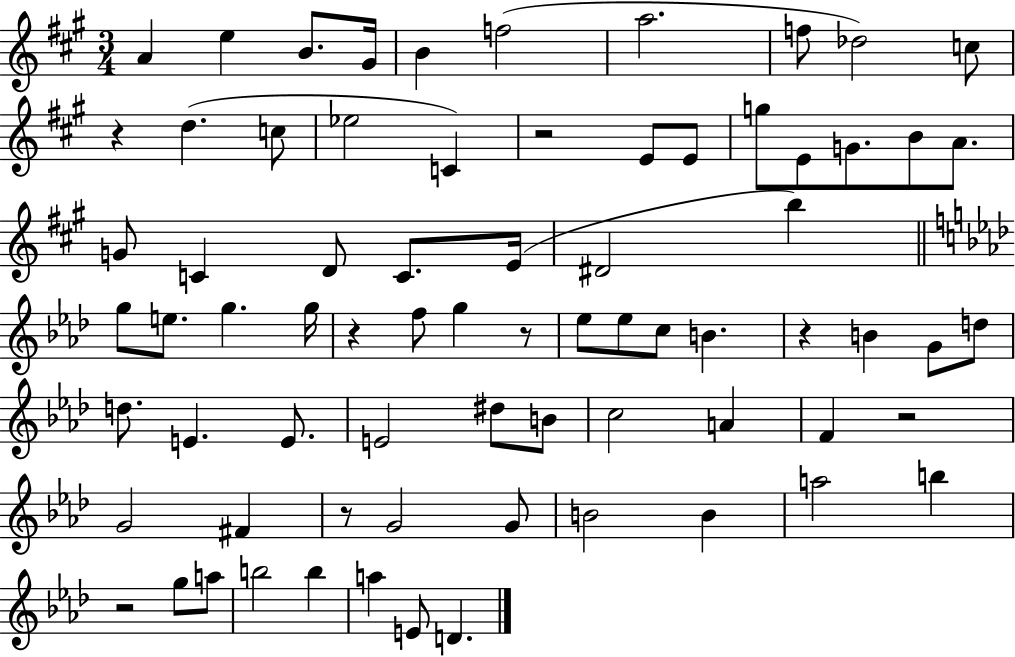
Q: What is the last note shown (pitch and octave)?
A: D4